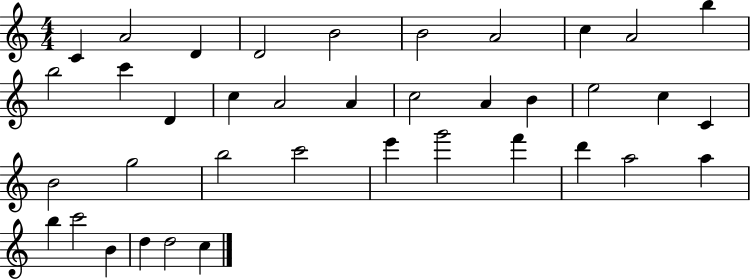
X:1
T:
M:4/4
L:1/8
K:C
C2 A4 D2 | D4 B4 | B4 A4 | c2 A4 b2 |
b4 c'2 D2 | c2 A4 A2 | c4 A2 B2 | e4 c2 C2 |
B4 g4 | b4 c'4 | e'2 g'4 f'2 | d'2 a4 a2 |
b2 c'4 B2 | d2 d4 c2 |]